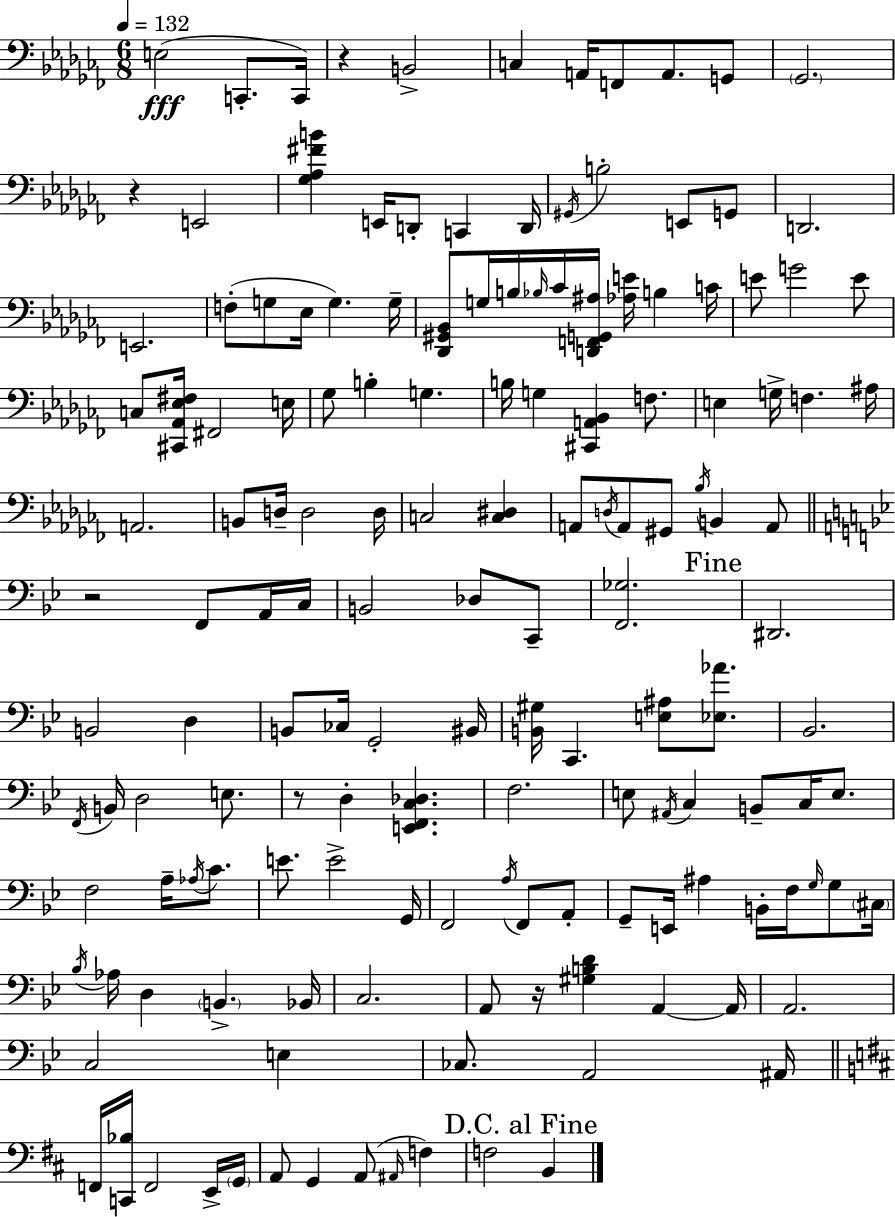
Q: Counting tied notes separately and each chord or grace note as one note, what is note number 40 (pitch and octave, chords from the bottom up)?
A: C3